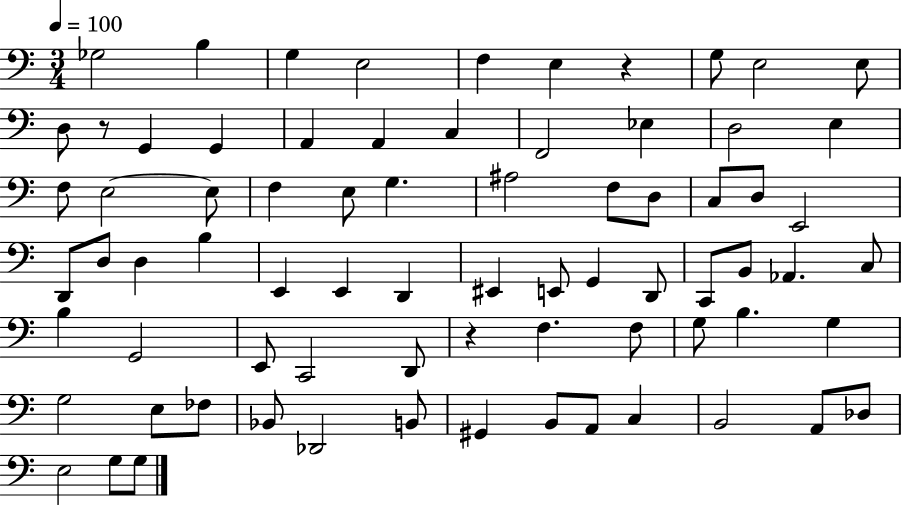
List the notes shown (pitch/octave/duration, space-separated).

Gb3/h B3/q G3/q E3/h F3/q E3/q R/q G3/e E3/h E3/e D3/e R/e G2/q G2/q A2/q A2/q C3/q F2/h Eb3/q D3/h E3/q F3/e E3/h E3/e F3/q E3/e G3/q. A#3/h F3/e D3/e C3/e D3/e E2/h D2/e D3/e D3/q B3/q E2/q E2/q D2/q E#2/q E2/e G2/q D2/e C2/e B2/e Ab2/q. C3/e B3/q G2/h E2/e C2/h D2/e R/q F3/q. F3/e G3/e B3/q. G3/q G3/h E3/e Fb3/e Bb2/e Db2/h B2/e G#2/q B2/e A2/e C3/q B2/h A2/e Db3/e E3/h G3/e G3/e